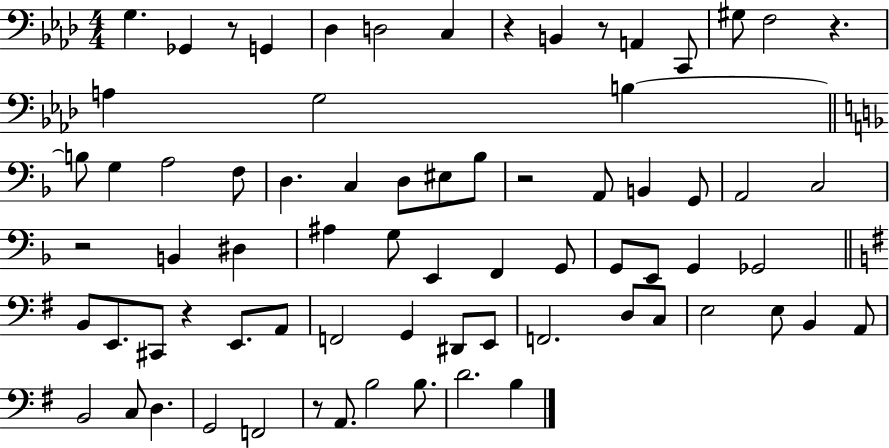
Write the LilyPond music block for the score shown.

{
  \clef bass
  \numericTimeSignature
  \time 4/4
  \key aes \major
  g4. ges,4 r8 g,4 | des4 d2 c4 | r4 b,4 r8 a,4 c,8 | gis8 f2 r4. | \break a4 g2 b4~ | \bar "||" \break \key d \minor b8 g4 a2 f8 | d4. c4 d8 eis8 bes8 | r2 a,8 b,4 g,8 | a,2 c2 | \break r2 b,4 dis4 | ais4 g8 e,4 f,4 g,8 | g,8 e,8 g,4 ges,2 | \bar "||" \break \key e \minor b,8 e,8. cis,8 r4 e,8. a,8 | f,2 g,4 dis,8 e,8 | f,2. d8 c8 | e2 e8 b,4 a,8 | \break b,2 c8 d4. | g,2 f,2 | r8 a,8. b2 b8. | d'2. b4 | \break \bar "|."
}